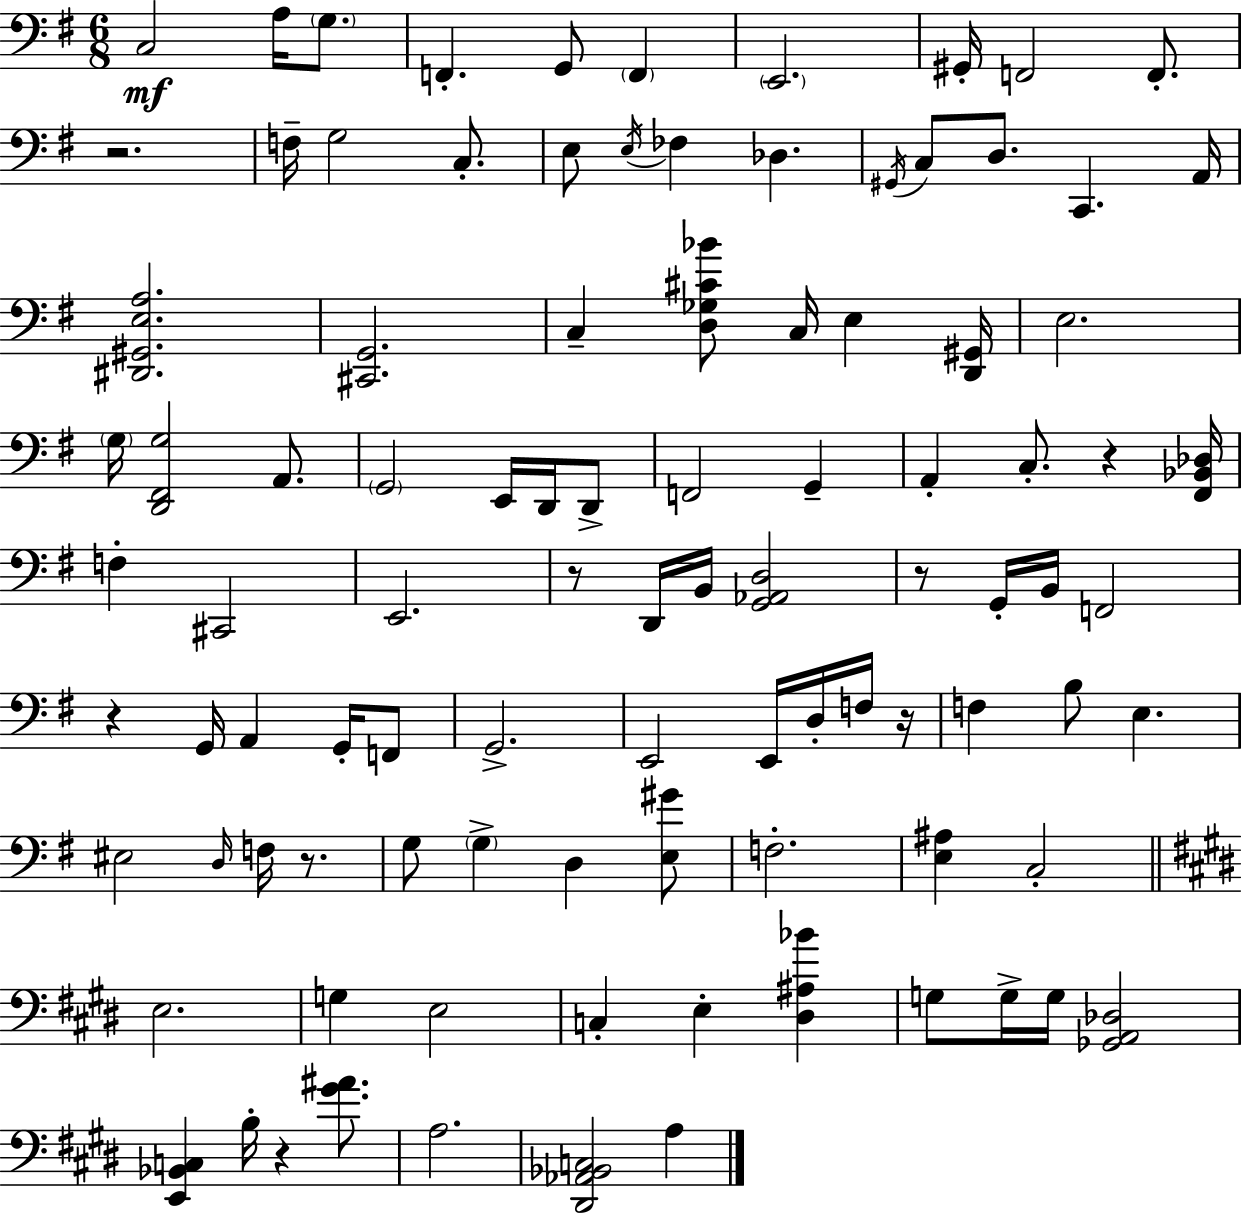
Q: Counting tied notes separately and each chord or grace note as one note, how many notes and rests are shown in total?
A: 97